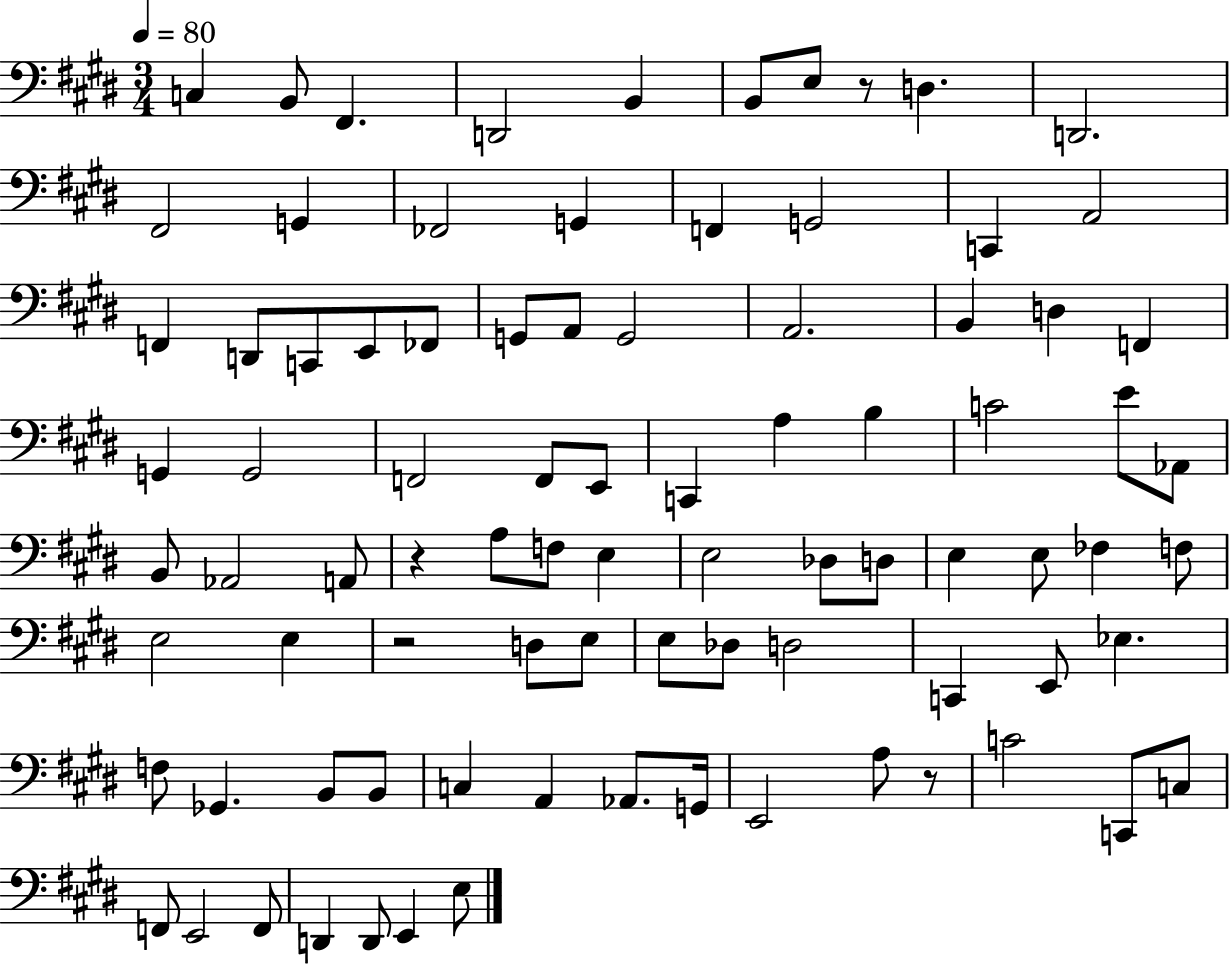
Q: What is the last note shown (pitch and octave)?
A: E3